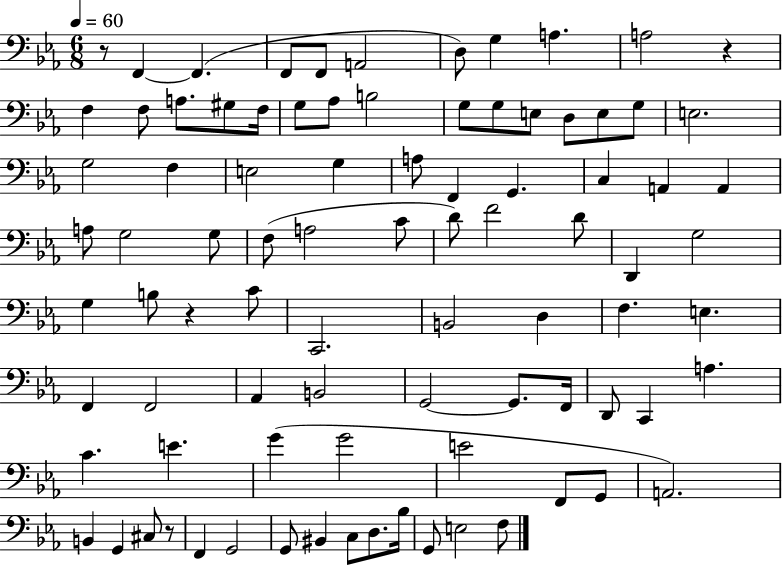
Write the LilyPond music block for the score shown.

{
  \clef bass
  \numericTimeSignature
  \time 6/8
  \key ees \major
  \tempo 4 = 60
  r8 f,4~ f,4.( | f,8 f,8 a,2 | d8) g4 a4. | a2 r4 | \break f4 f8 a8. gis8 f16 | g8 aes8 b2 | g8 g8 e8 d8 e8 g8 | e2. | \break g2 f4 | e2 g4 | a8 f,4 g,4. | c4 a,4 a,4 | \break a8 g2 g8 | f8( a2 c'8 | d'8) f'2 d'8 | d,4 g2 | \break g4 b8 r4 c'8 | c,2. | b,2 d4 | f4. e4. | \break f,4 f,2 | aes,4 b,2 | g,2~ g,8. f,16 | d,8 c,4 a4. | \break c'4. e'4. | g'4( g'2 | e'2 f,8 g,8 | a,2.) | \break b,4 g,4 cis8 r8 | f,4 g,2 | g,8 bis,4 c8 d8. bes16 | g,8 e2 f8 | \break \bar "|."
}